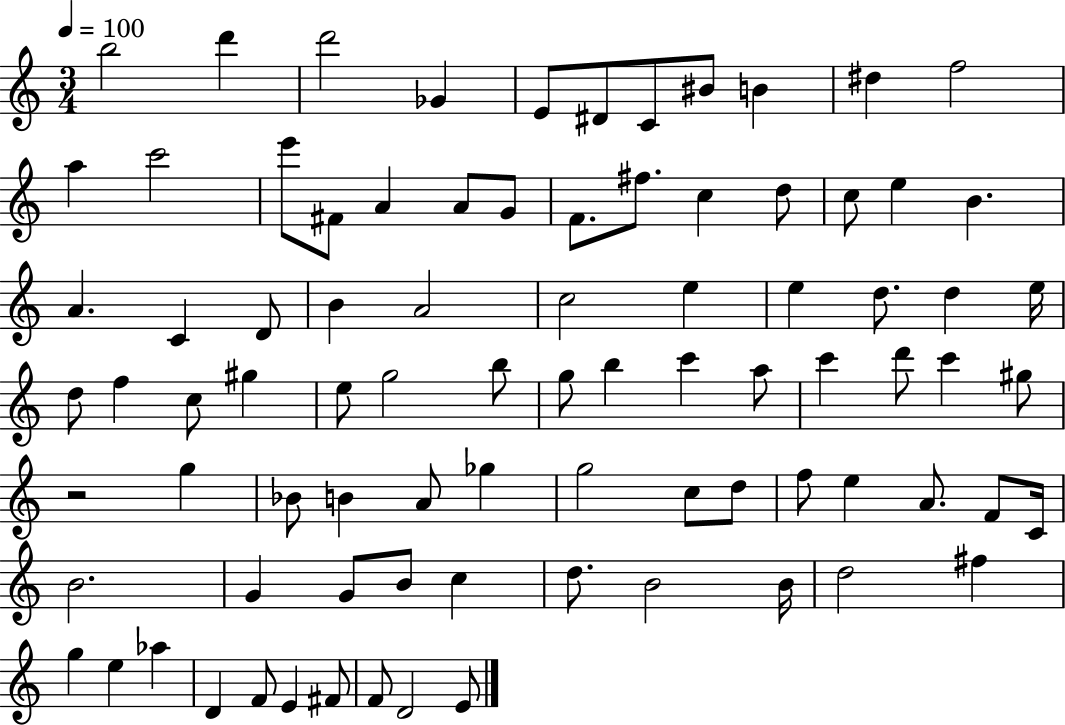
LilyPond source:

{
  \clef treble
  \numericTimeSignature
  \time 3/4
  \key c \major
  \tempo 4 = 100
  b''2 d'''4 | d'''2 ges'4 | e'8 dis'8 c'8 bis'8 b'4 | dis''4 f''2 | \break a''4 c'''2 | e'''8 fis'8 a'4 a'8 g'8 | f'8. fis''8. c''4 d''8 | c''8 e''4 b'4. | \break a'4. c'4 d'8 | b'4 a'2 | c''2 e''4 | e''4 d''8. d''4 e''16 | \break d''8 f''4 c''8 gis''4 | e''8 g''2 b''8 | g''8 b''4 c'''4 a''8 | c'''4 d'''8 c'''4 gis''8 | \break r2 g''4 | bes'8 b'4 a'8 ges''4 | g''2 c''8 d''8 | f''8 e''4 a'8. f'8 c'16 | \break b'2. | g'4 g'8 b'8 c''4 | d''8. b'2 b'16 | d''2 fis''4 | \break g''4 e''4 aes''4 | d'4 f'8 e'4 fis'8 | f'8 d'2 e'8 | \bar "|."
}